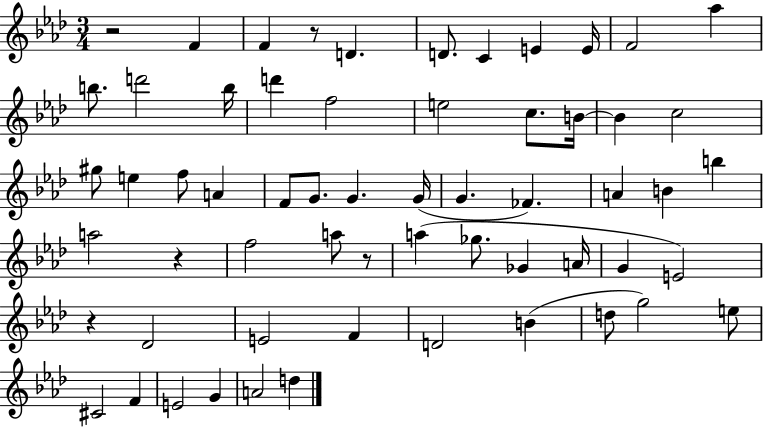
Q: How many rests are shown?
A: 5